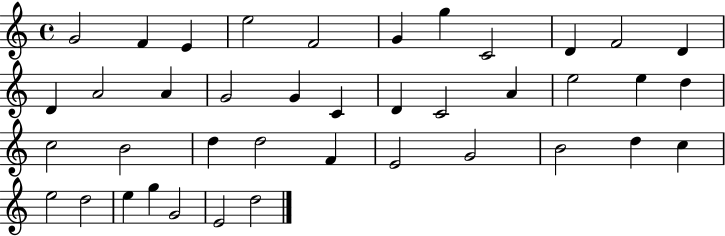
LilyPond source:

{
  \clef treble
  \time 4/4
  \defaultTimeSignature
  \key c \major
  g'2 f'4 e'4 | e''2 f'2 | g'4 g''4 c'2 | d'4 f'2 d'4 | \break d'4 a'2 a'4 | g'2 g'4 c'4 | d'4 c'2 a'4 | e''2 e''4 d''4 | \break c''2 b'2 | d''4 d''2 f'4 | e'2 g'2 | b'2 d''4 c''4 | \break e''2 d''2 | e''4 g''4 g'2 | e'2 d''2 | \bar "|."
}